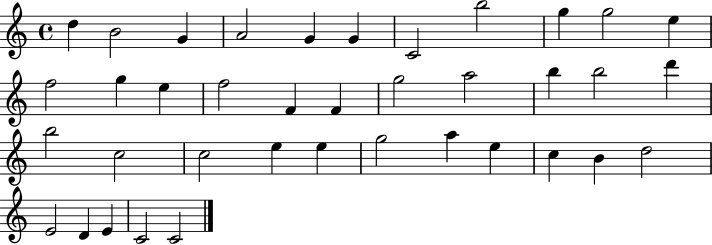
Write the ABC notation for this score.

X:1
T:
M:C
L:1/8
K:C
d2 B4 G2 | A4 G2 G2 | C4 b4 | g2 g4 e2 |
f4 g2 e2 | f4 F2 F2 | g4 a4 | b2 b4 d'2 |
b4 c4 | c4 e2 e2 | g4 a2 e2 | c2 B2 d4 |
E4 D2 E2 | C4 C4 |]